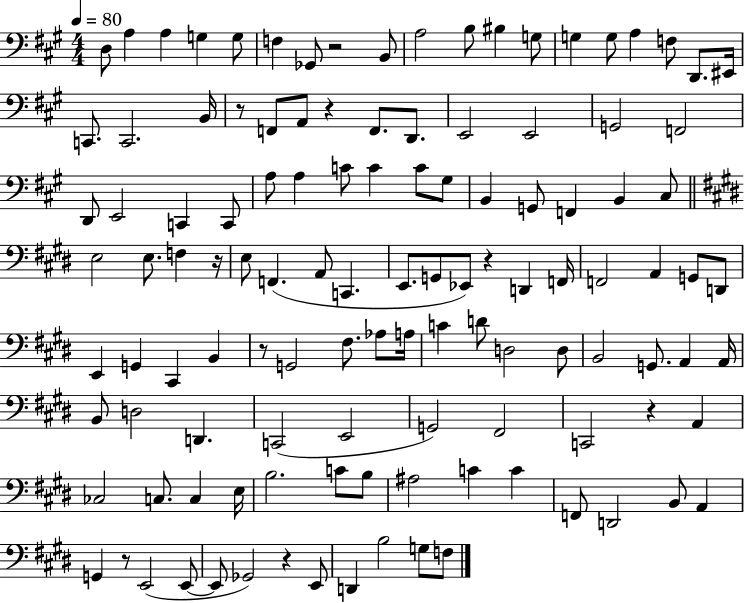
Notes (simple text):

D3/e A3/q A3/q G3/q G3/e F3/q Gb2/e R/h B2/e A3/h B3/e B#3/q G3/e G3/q G3/e A3/q F3/e D2/e. E#2/s C2/e. C2/h. B2/s R/e F2/e A2/e R/q F2/e. D2/e. E2/h E2/h G2/h F2/h D2/e E2/h C2/q C2/e A3/e A3/q C4/e C4/q C4/e G#3/e B2/q G2/e F2/q B2/q C#3/e E3/h E3/e. F3/q R/s E3/e F2/q. A2/e C2/q. E2/e. G2/e Eb2/e R/q D2/q F2/s F2/h A2/q G2/e D2/e E2/q G2/q C#2/q B2/q R/e G2/h F#3/e. Ab3/e A3/s C4/q D4/e D3/h D3/e B2/h G2/e. A2/q A2/s B2/e D3/h D2/q. C2/h E2/h G2/h F#2/h C2/h R/q A2/q Cb3/h C3/e. C3/q E3/s B3/h. C4/e B3/e A#3/h C4/q C4/q F2/e D2/h B2/e A2/q G2/q R/e E2/h E2/e E2/e Gb2/h R/q E2/e D2/q B3/h G3/e F3/e